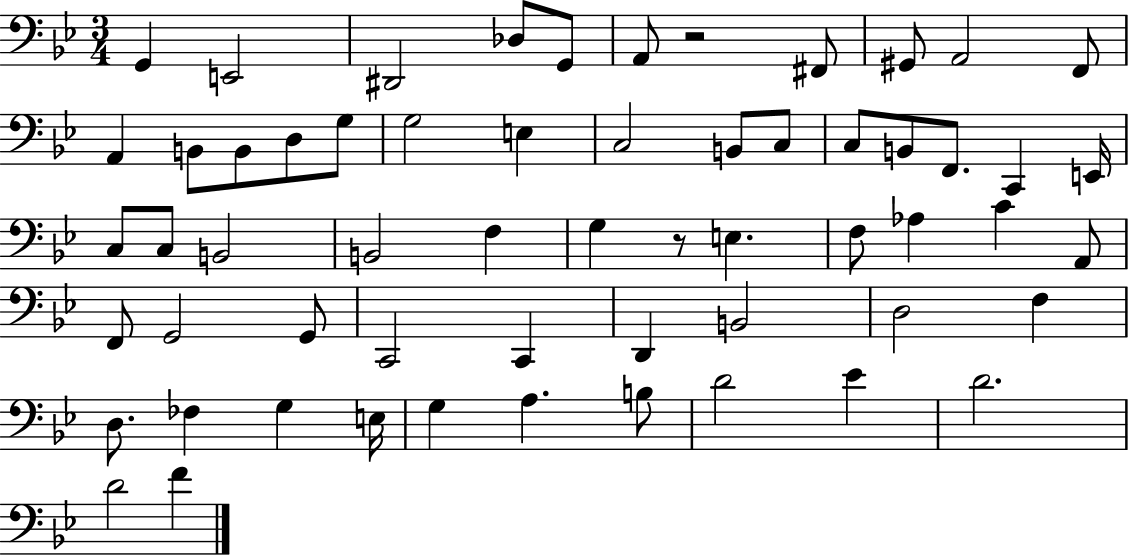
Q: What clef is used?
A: bass